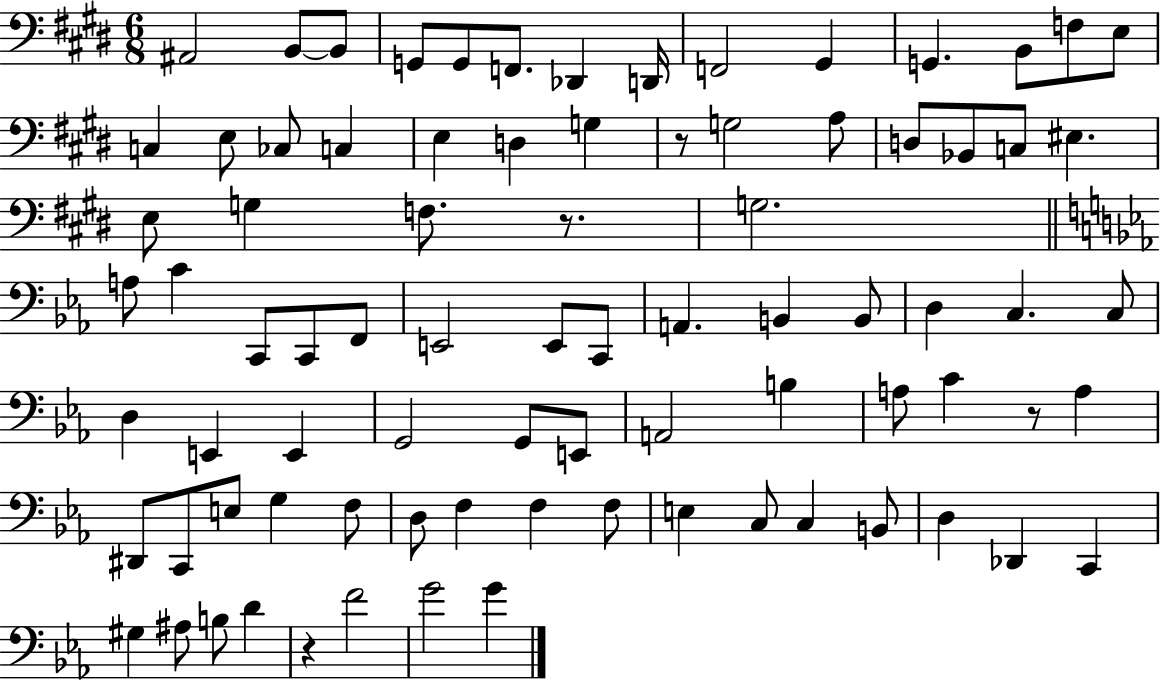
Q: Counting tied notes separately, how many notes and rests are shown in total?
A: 83